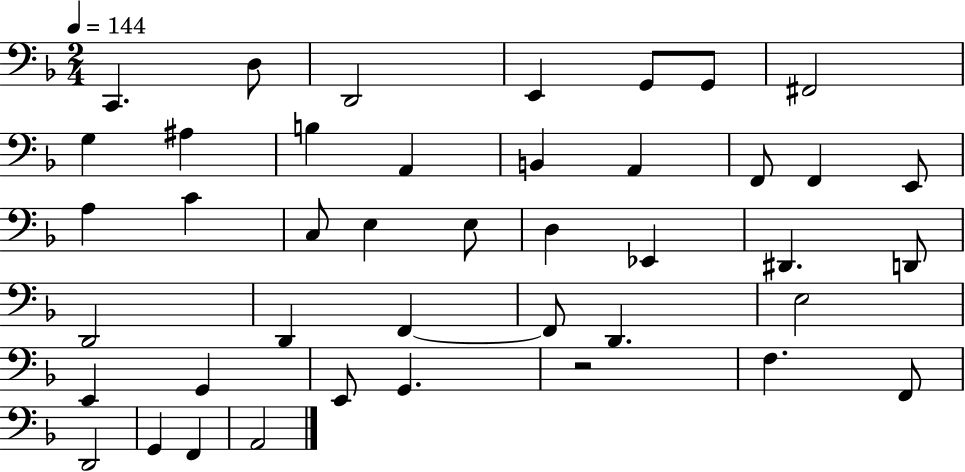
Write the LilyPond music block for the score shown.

{
  \clef bass
  \numericTimeSignature
  \time 2/4
  \key f \major
  \tempo 4 = 144
  c,4. d8 | d,2 | e,4 g,8 g,8 | fis,2 | \break g4 ais4 | b4 a,4 | b,4 a,4 | f,8 f,4 e,8 | \break a4 c'4 | c8 e4 e8 | d4 ees,4 | dis,4. d,8 | \break d,2 | d,4 f,4~ | f,8 d,4. | e2 | \break e,4 g,4 | e,8 g,4. | r2 | f4. f,8 | \break d,2 | g,4 f,4 | a,2 | \bar "|."
}